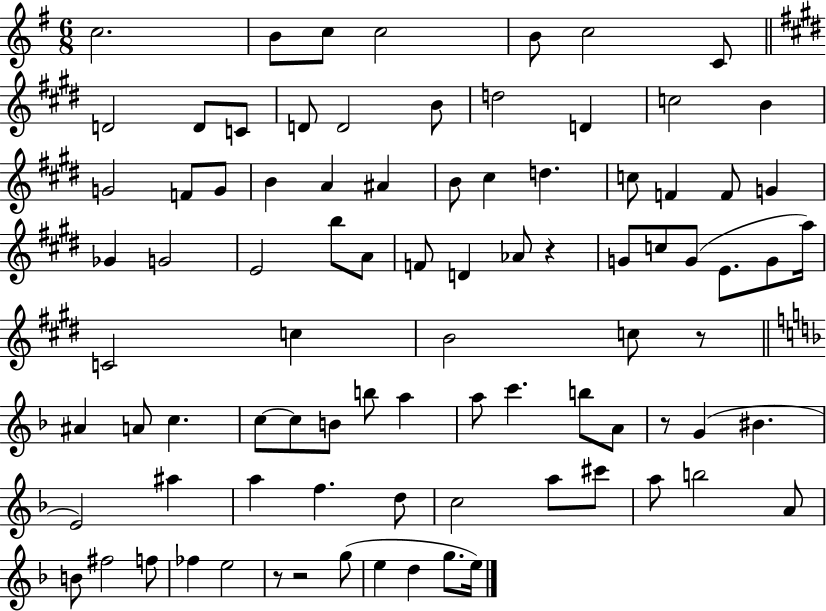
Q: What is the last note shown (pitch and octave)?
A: E5